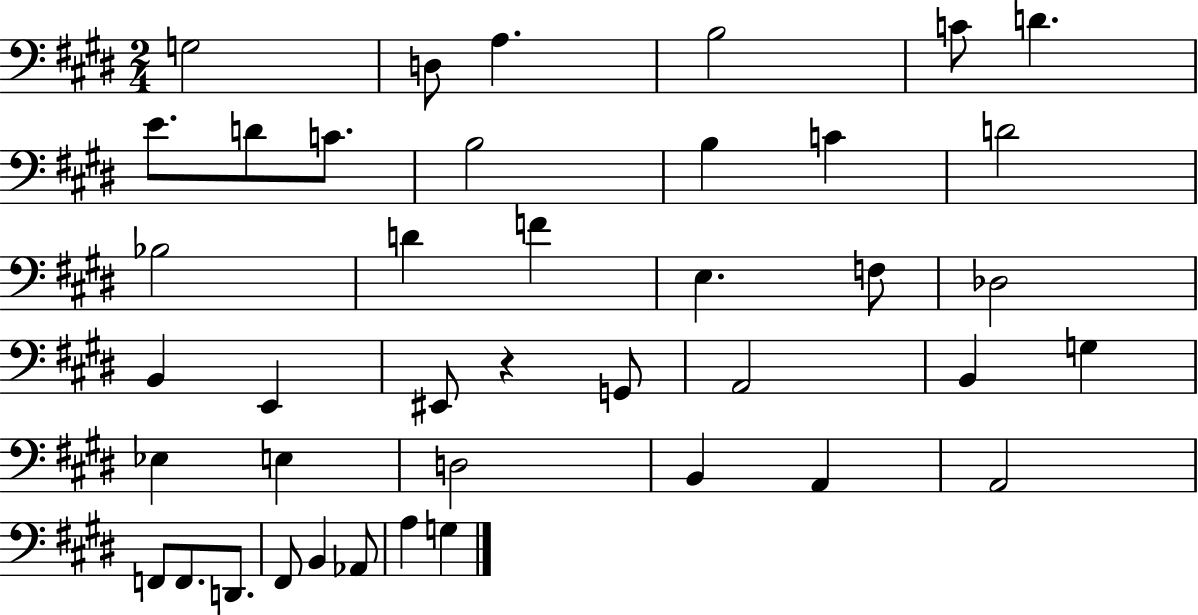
X:1
T:
M:2/4
L:1/8
K:E clef=bass
=G,4 | =D, A,3 | B,4 | =C =D3 |
E3/2 =D =C3/2 | B,4 | B,2 =C2 | =D4 |
_B,4 | =D2 =F2 | E,3 =F, | _D,4 |
B,,2 E,,2 | ^E,, z2 =G,, | A,,4 | B,,2 =G,2 |
_E,2 =E,2 | =D,4 | B,,2 A,,2 | A,,4 |
=F,, =F,,3/2 =D,,3/2 | F,, B,,2 _A,, | A,2 =G,2 |]